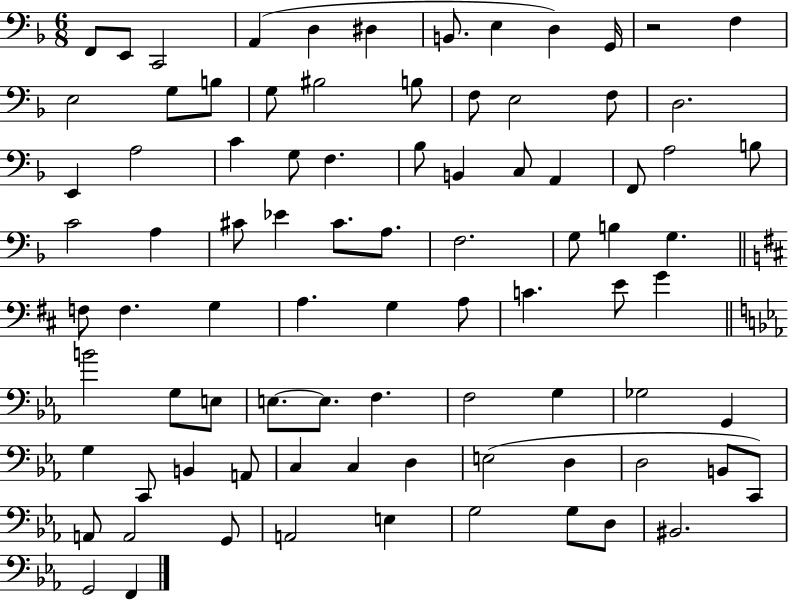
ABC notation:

X:1
T:
M:6/8
L:1/8
K:F clef=bass
F,, E,, C,,4 | (A,,2 D,2 ^D,2 | =B,,3/2 E,2 D,2) G,,/2 | z4 F,2 |
E,4 G, =B, | G, ^B,4 =B, | F, E,4 F, | D,6 |
E,,2 A,4 | C2 G, F,3 | B, =B,,2 C, A,,2 | F,, A,4 =B, |
C4 A,2 | ^C _E2 ^C3/2 A,3/2 | F,6 | G, =B,2 G,3 ||
K:D clef=bass
=F, =F,3 G,2 | A,3 G,2 A, | =C3 E G2 ||
K:Cm clef=bass
=B4 G, =E, | =E,3/2- =E,3/2 F,3 | F,4 G,2 | _G,4 =G,,2 |
G,2 C,, =B,,2 =A,, | C,2 C,2 D,2 | (=E,4 D,2 | D,4 =B,, C,,) |
=A,, =A,,4 G,, | =A,,4 =E,2 | G,4 G, D, | ^B,,6 |
G,,4 F,,2 |]